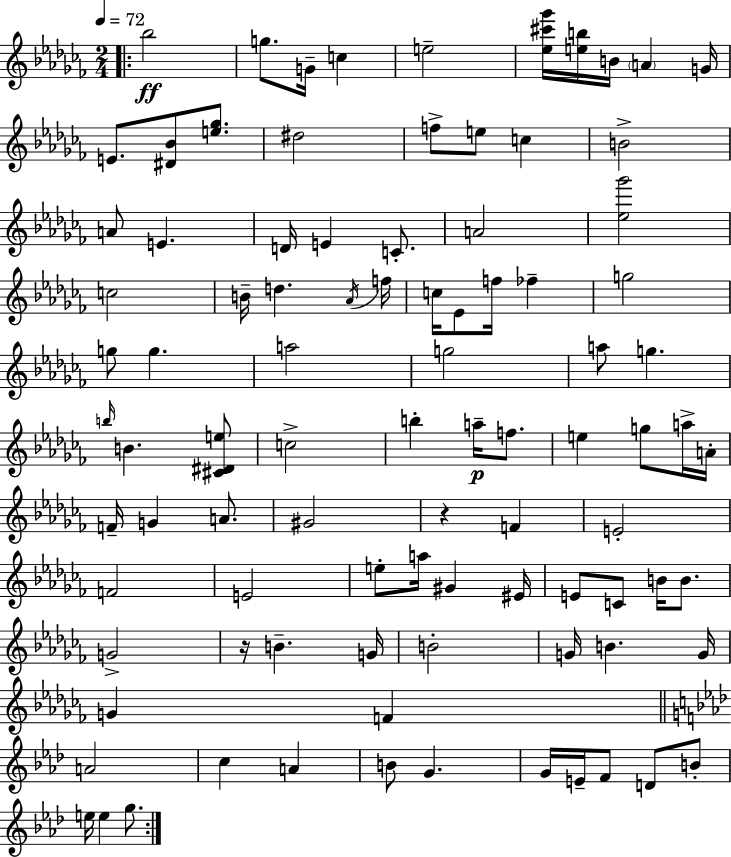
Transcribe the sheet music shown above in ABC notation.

X:1
T:
M:2/4
L:1/8
Q:1/4=72
K:Abm
|: !ff!b4 | =g3/2 !tenuto!=G/2 =c2 | !tenuto!=e4 | [e^c'g']/2 [=e=b]/2 =B/2 =A2 =G/2 |
=E3/2 [^DB] [=eg]3/2 | ^d4 | !accent!=f =e =c2 | !accent!=B4 |
=A =E3 | =D/2 =E2 .=C3/2 | =A4 | [eg']4 |
=c4 | !tenuto!=B/2 =d3 {/A/2} =f/2 | =c/2 E =f/2 !tenuto!_f2 | =g4 |
=g =g3 | =a4 | =g4 | =a =g3 |
{=b/2} =B3 [^C^D=e] | !accent!=c4 | .=b2 !p!!tenuto!=a/2 =f3/2 | =e2 =g !accent!=a/2 .=A/2 |
!tenuto!=F/2 =G2 =A3/2 | ^G4 | z2 =F2 | .=E4 |
=F4 | =E4 | .=e =a/2 ^G2 ^E/2 | =E =C =B/2 =B3/2 |
!accent!=G4 | z/2 !tenuto!=B3 =G/2 | .=B4 | =G/2 =B3 =G/2 |
=G2 =F2 ||
K:Ab
=A4 | c2 =A2 | =B G3 | G/2 !tenuto!=E/2 F =D .=B |
=e/2 =e2 g3/2 :|